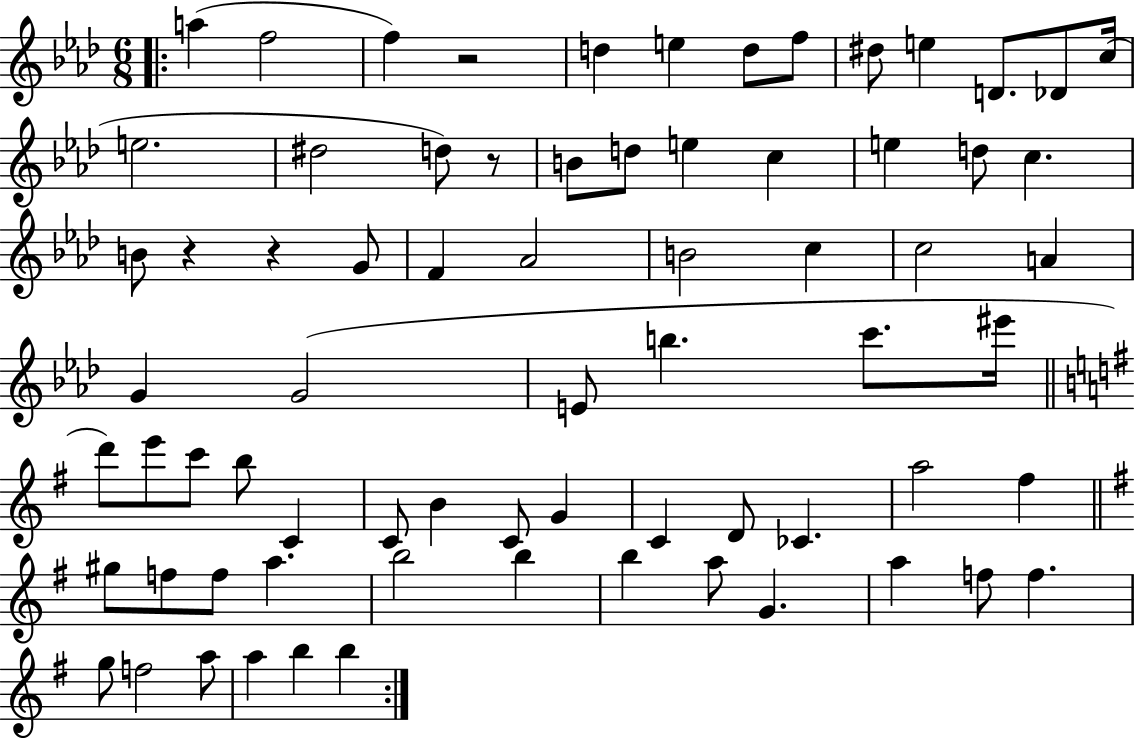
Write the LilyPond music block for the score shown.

{
  \clef treble
  \numericTimeSignature
  \time 6/8
  \key aes \major
  \repeat volta 2 { \bar ".|:" a''4( f''2 | f''4) r2 | d''4 e''4 d''8 f''8 | dis''8 e''4 d'8. des'8 c''16( | \break e''2. | dis''2 d''8) r8 | b'8 d''8 e''4 c''4 | e''4 d''8 c''4. | \break b'8 r4 r4 g'8 | f'4 aes'2 | b'2 c''4 | c''2 a'4 | \break g'4 g'2( | e'8 b''4. c'''8. eis'''16 | \bar "||" \break \key e \minor d'''8) e'''8 c'''8 b''8 c'4 | c'8 b'4 c'8 g'4 | c'4 d'8 ces'4. | a''2 fis''4 | \break \bar "||" \break \key g \major gis''8 f''8 f''8 a''4. | b''2 b''4 | b''4 a''8 g'4. | a''4 f''8 f''4. | \break g''8 f''2 a''8 | a''4 b''4 b''4 | }
}